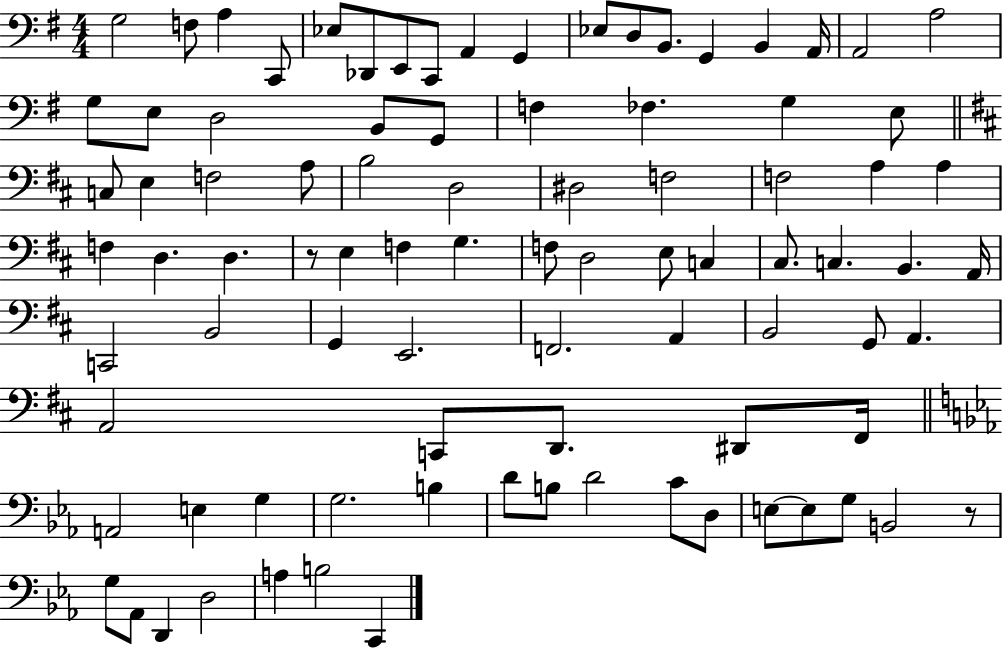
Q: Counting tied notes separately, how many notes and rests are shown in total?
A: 89